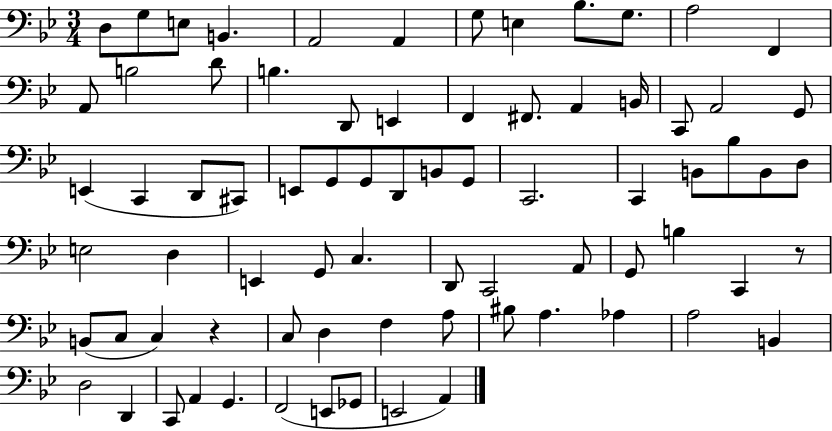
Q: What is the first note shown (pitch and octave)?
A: D3